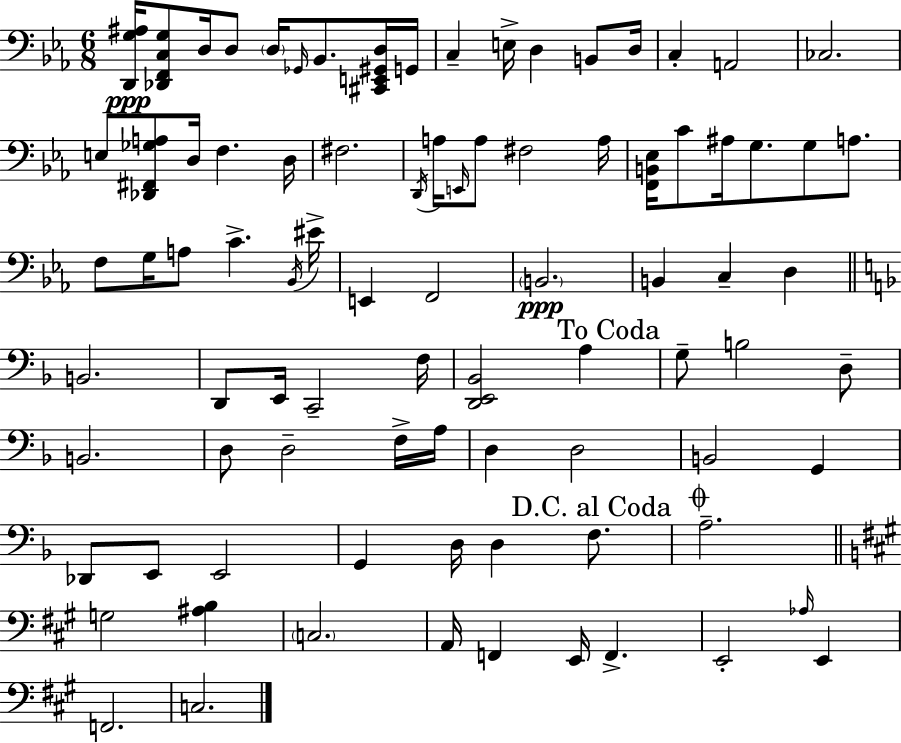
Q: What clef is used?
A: bass